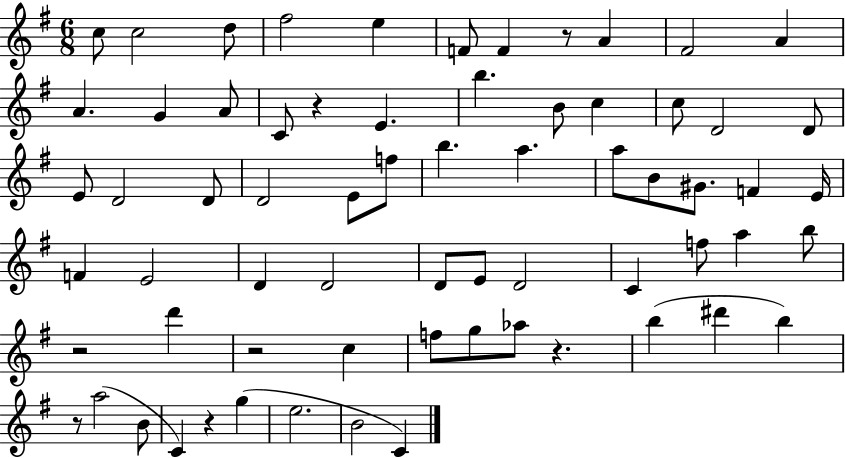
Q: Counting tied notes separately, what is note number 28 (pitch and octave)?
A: B5